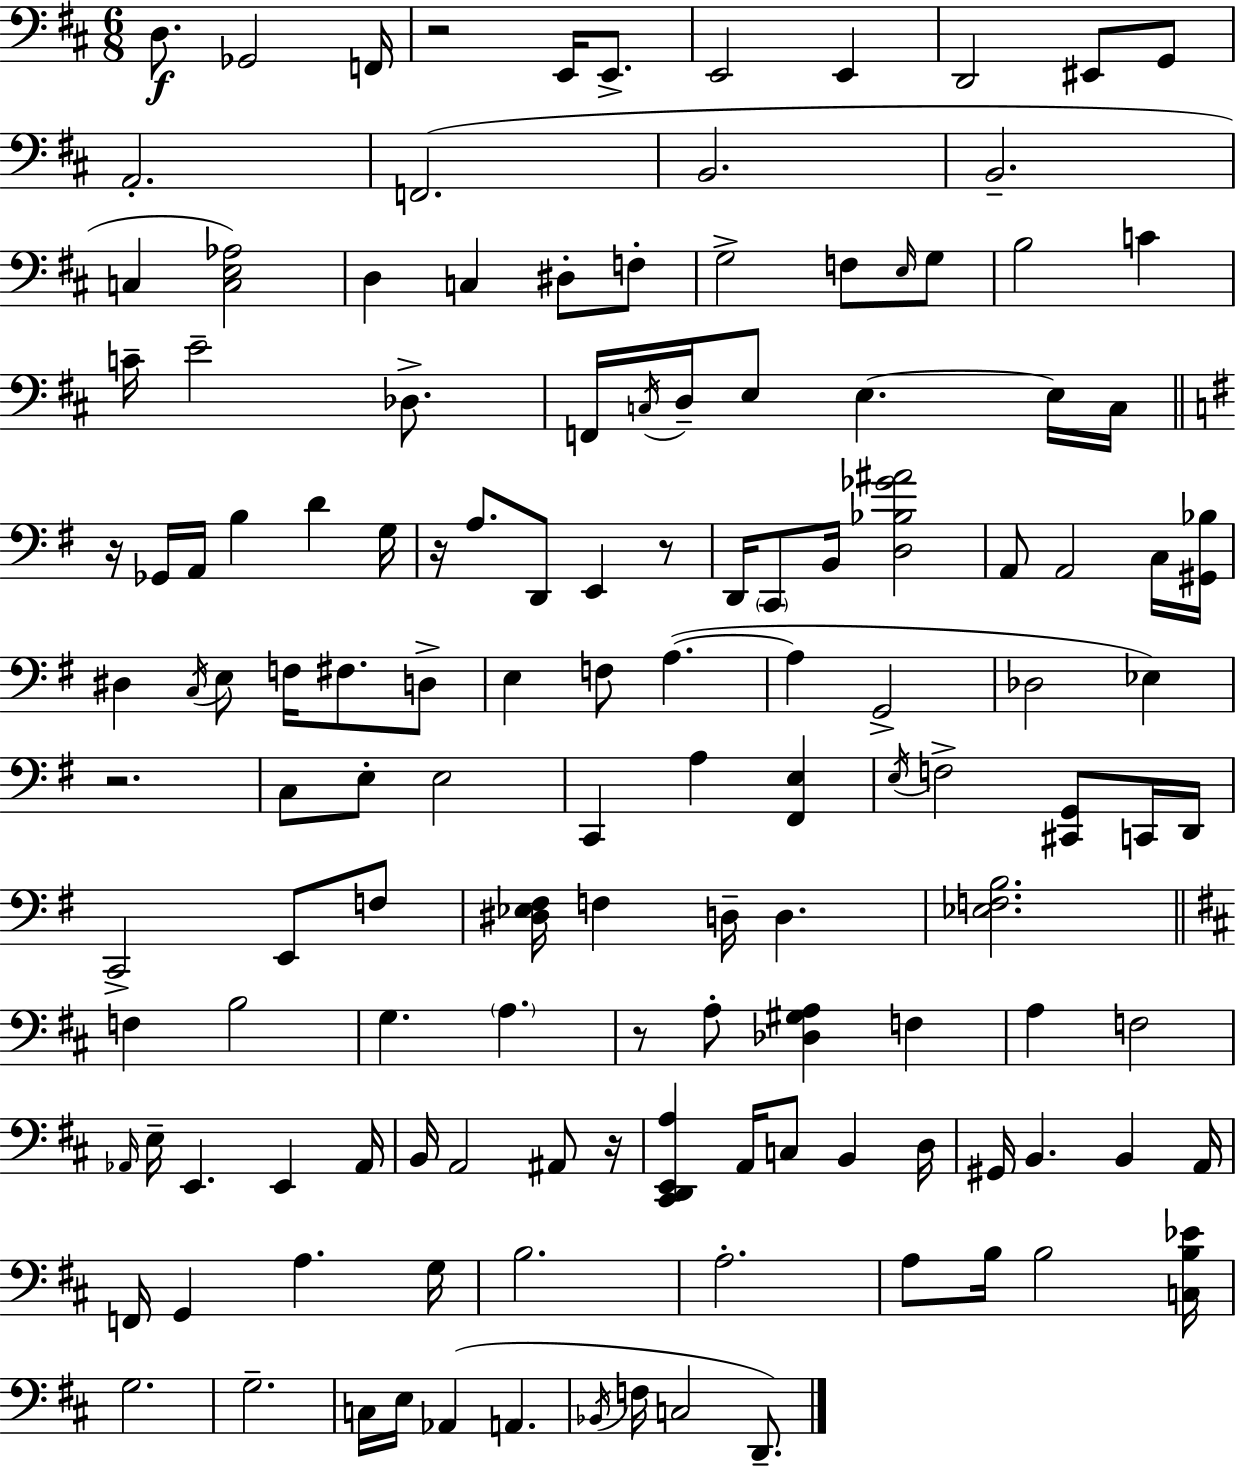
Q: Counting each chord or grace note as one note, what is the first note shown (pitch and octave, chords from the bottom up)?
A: D3